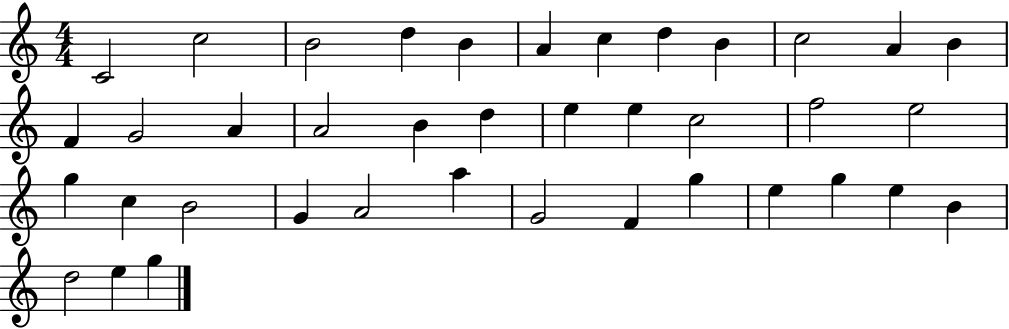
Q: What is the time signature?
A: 4/4